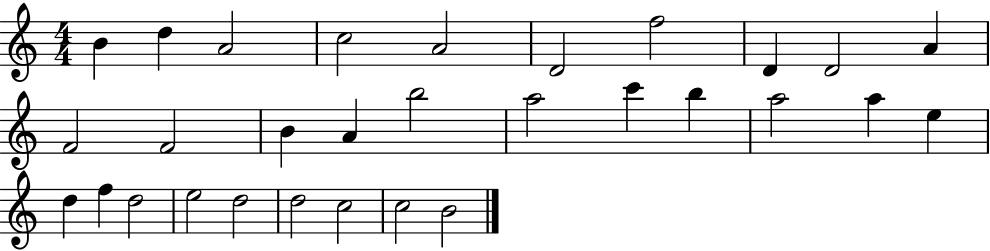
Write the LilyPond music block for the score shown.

{
  \clef treble
  \numericTimeSignature
  \time 4/4
  \key c \major
  b'4 d''4 a'2 | c''2 a'2 | d'2 f''2 | d'4 d'2 a'4 | \break f'2 f'2 | b'4 a'4 b''2 | a''2 c'''4 b''4 | a''2 a''4 e''4 | \break d''4 f''4 d''2 | e''2 d''2 | d''2 c''2 | c''2 b'2 | \break \bar "|."
}